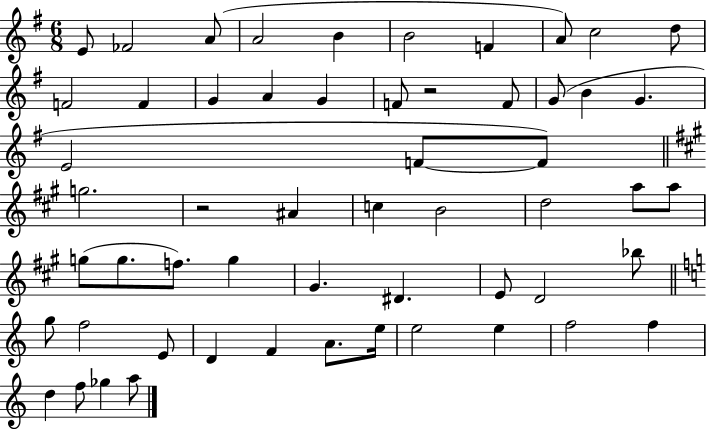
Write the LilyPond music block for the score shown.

{
  \clef treble
  \numericTimeSignature
  \time 6/8
  \key g \major
  e'8 fes'2 a'8( | a'2 b'4 | b'2 f'4 | a'8) c''2 d''8 | \break f'2 f'4 | g'4 a'4 g'4 | f'8 r2 f'8 | g'8( b'4 g'4. | \break e'2 f'8~ f'8) | \bar "||" \break \key a \major g''2. | r2 ais'4 | c''4 b'2 | d''2 a''8 a''8 | \break g''8( g''8. f''8.) g''4 | gis'4. dis'4. | e'8 d'2 bes''8 | \bar "||" \break \key c \major g''8 f''2 e'8 | d'4 f'4 a'8. e''16 | e''2 e''4 | f''2 f''4 | \break d''4 f''8 ges''4 a''8 | \bar "|."
}